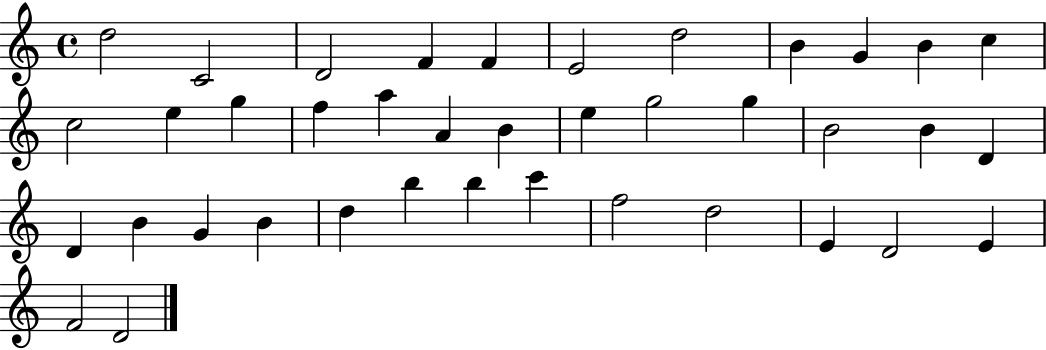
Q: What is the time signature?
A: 4/4